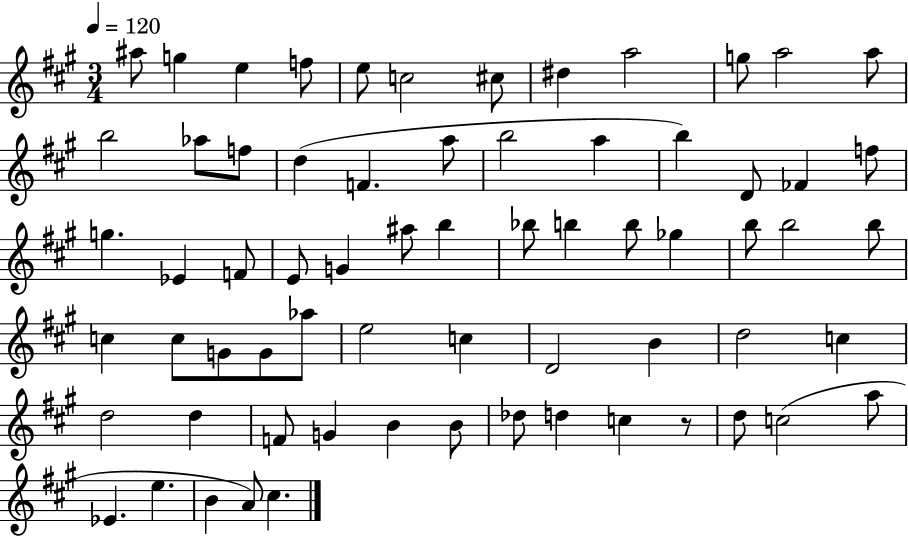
{
  \clef treble
  \numericTimeSignature
  \time 3/4
  \key a \major
  \tempo 4 = 120
  ais''8 g''4 e''4 f''8 | e''8 c''2 cis''8 | dis''4 a''2 | g''8 a''2 a''8 | \break b''2 aes''8 f''8 | d''4( f'4. a''8 | b''2 a''4 | b''4) d'8 fes'4 f''8 | \break g''4. ees'4 f'8 | e'8 g'4 ais''8 b''4 | bes''8 b''4 b''8 ges''4 | b''8 b''2 b''8 | \break c''4 c''8 g'8 g'8 aes''8 | e''2 c''4 | d'2 b'4 | d''2 c''4 | \break d''2 d''4 | f'8 g'4 b'4 b'8 | des''8 d''4 c''4 r8 | d''8 c''2( a''8 | \break ees'4. e''4. | b'4 a'8) cis''4. | \bar "|."
}